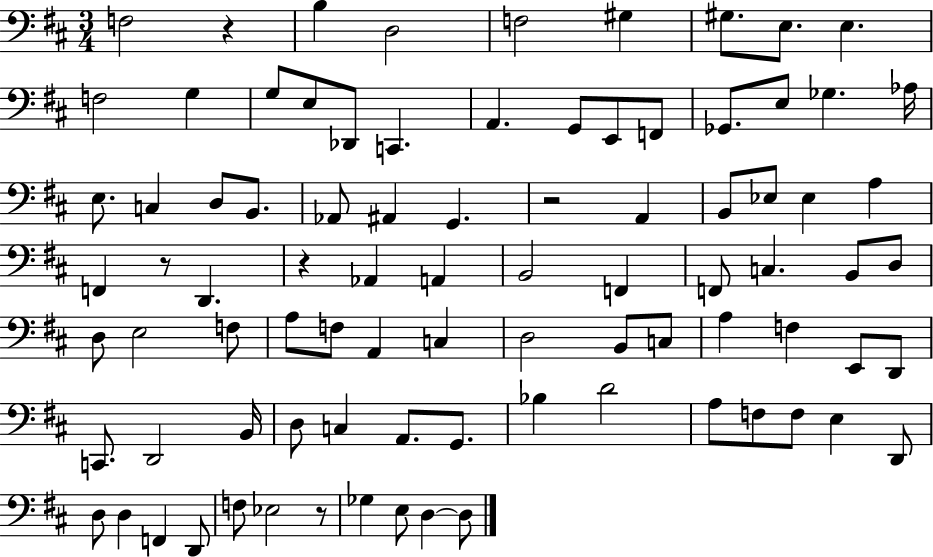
X:1
T:
M:3/4
L:1/8
K:D clef=bass
=F,4 z2 | B,2 D,4 | =F,4 ^G,2 | ^G,3/2 E,3/2 E,3 |
=F,4 G,2 | G, E, _D,, =C,,3 | A,,3 G,, E,, =F,, | _G,,3/2 E, _G,3 _A,/2 |
E,3/2 =C,2 D, B,,3/2 | _A,, ^A,,2 G,,3 | z4 A,,2 | B,, _E, _E,2 A,2 |
=F,,2 z D,,3 | z2 _A,,2 =A,,2 | B,,4 =F,,2 | =F,, =C,3 B,, D, |
D, E,4 =F, | A, =F, A,,2 =C,2 | D,4 B,, =C, | A,2 =F,2 E,, D,, |
=C,,3/2 D,,4 B,,/2 | D, =C,2 A,,3/2 G,,3/2 | _B,2 D4 | A, =F, =F, E,2 D,, |
D, D,2 =F,,2 D,, | =F, _E,4 z | _G,2 E, D,2- D, |]